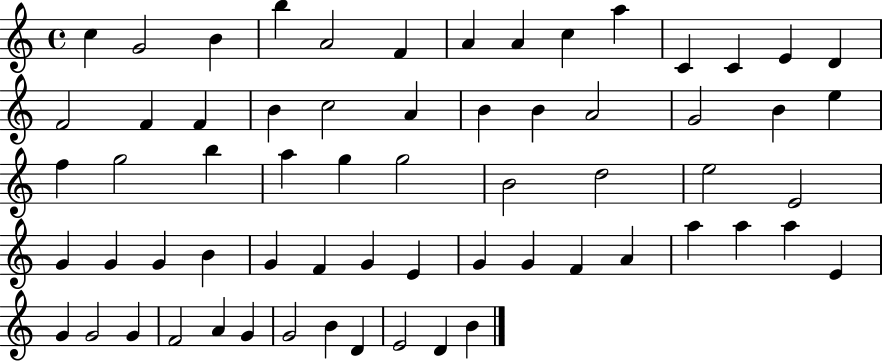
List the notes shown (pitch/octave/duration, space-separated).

C5/q G4/h B4/q B5/q A4/h F4/q A4/q A4/q C5/q A5/q C4/q C4/q E4/q D4/q F4/h F4/q F4/q B4/q C5/h A4/q B4/q B4/q A4/h G4/h B4/q E5/q F5/q G5/h B5/q A5/q G5/q G5/h B4/h D5/h E5/h E4/h G4/q G4/q G4/q B4/q G4/q F4/q G4/q E4/q G4/q G4/q F4/q A4/q A5/q A5/q A5/q E4/q G4/q G4/h G4/q F4/h A4/q G4/q G4/h B4/q D4/q E4/h D4/q B4/q